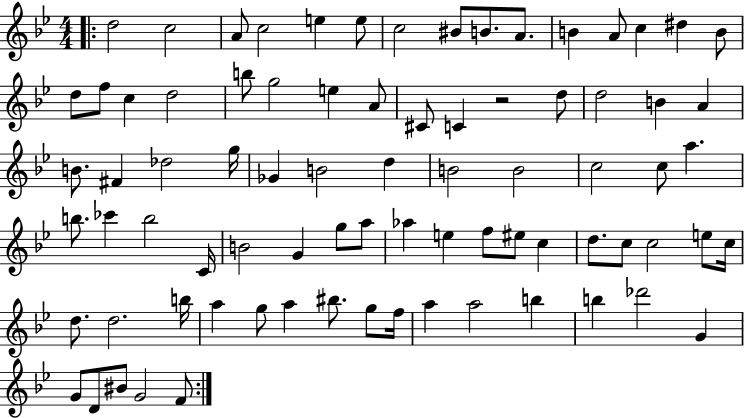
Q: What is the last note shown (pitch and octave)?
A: F4